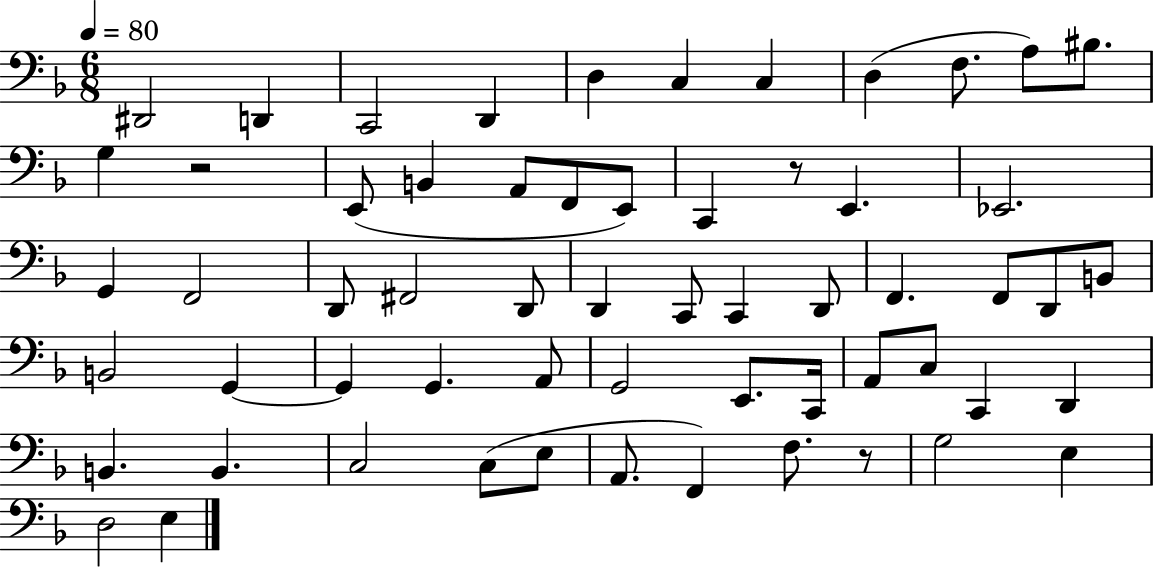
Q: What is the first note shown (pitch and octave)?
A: D#2